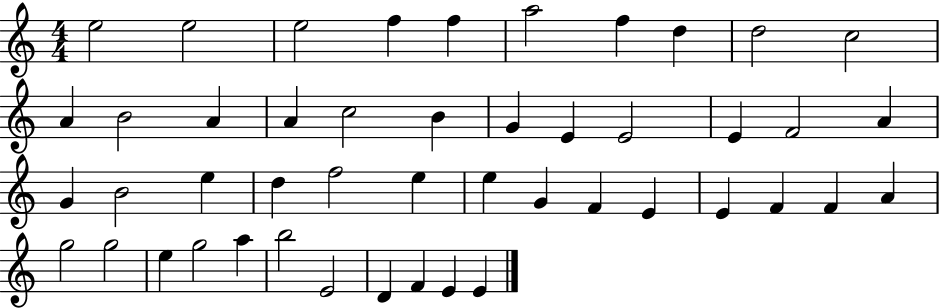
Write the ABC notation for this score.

X:1
T:
M:4/4
L:1/8
K:C
e4 e4 | e4 f2 f2 | a4 f2 d2 | d4 c4 |
A2 B4 A2 | A2 c4 B2 | G2 E2 E4 | E2 F4 A2 |
G2 B4 e2 | d2 f4 e2 | e2 G2 F2 E2 | E2 F2 F2 A2 |
g4 g4 | e2 g4 a2 | b4 E4 | D2 F2 E2 E2 |]